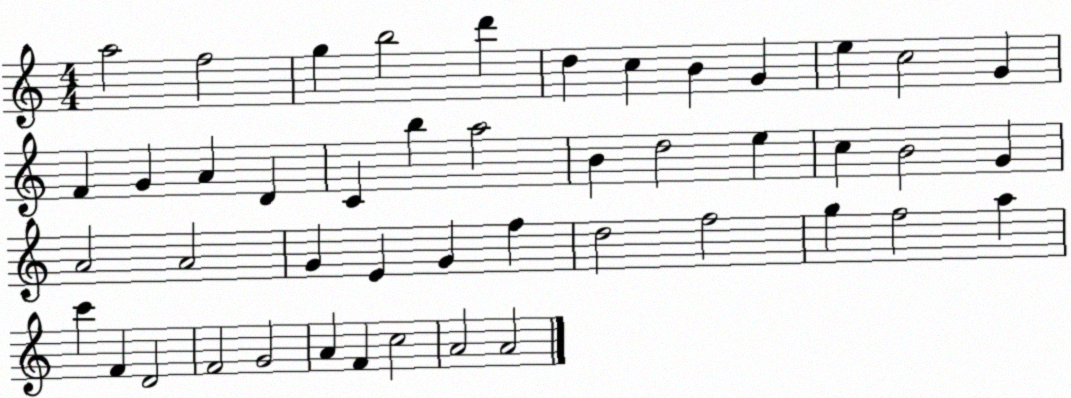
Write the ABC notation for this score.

X:1
T:
M:4/4
L:1/8
K:C
a4 f4 | g2 b4 d'2 | d2 c2 B2 G2 | e2 c4 G2 |
F2 G2 A2 D2 | C2 b2 a4 | B2 d4 e2 | c2 B4 G2 |
A4 A4 | G2 E2 G2 f2 | d4 f4 | g2 f4 a2 |
c'2 F2 D4 | F4 G4 | A2 F2 c4 | A4 A4 |]